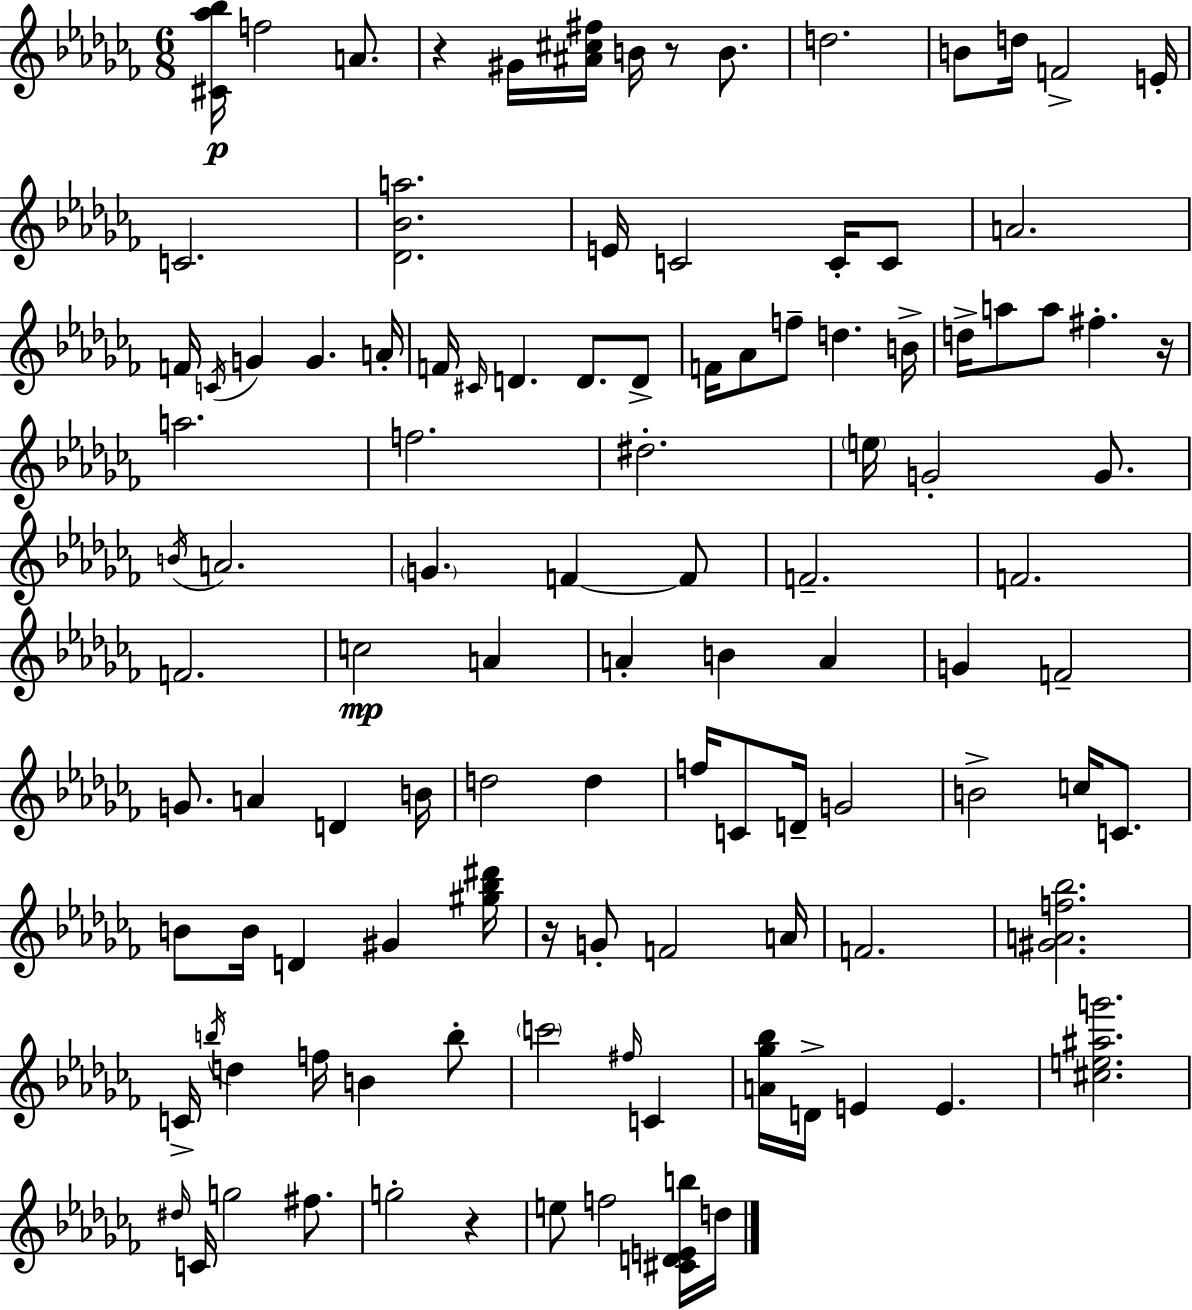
[C#4,Ab5,Bb5]/s F5/h A4/e. R/q G#4/s [A#4,C#5,F#5]/s B4/s R/e B4/e. D5/h. B4/e D5/s F4/h E4/s C4/h. [Db4,Bb4,A5]/h. E4/s C4/h C4/s C4/e A4/h. F4/s {C4/s} G4/q G4/q. A4/s F4/s {C#4/s} D4/q. D4/e. D4/e F4/s Ab4/e F5/e D5/q. B4/s D5/s A5/e A5/e F#5/q. R/s A5/h. F5/h. D#5/h. E5/s G4/h G4/e. {B4/s} A4/h. G4/q. F4/q F4/e F4/h. F4/h. F4/h. C5/h A4/q A4/q B4/q A4/q G4/q F4/h G4/e. A4/q D4/q B4/s D5/h D5/q F5/s C4/e D4/s G4/h B4/h C5/s C4/e. B4/e B4/s D4/q G#4/q [G#5,Bb5,D#6]/s R/s G4/e F4/h A4/s F4/h. [G#4,A4,F5,Bb5]/h. C4/s {B5/s} D5/q F5/s B4/q B5/e C6/h {F#5/s} C4/q [A4,Gb5,Bb5]/s D4/s E4/q E4/q. [C#5,E5,A#5,G6]/h. {D#5/s} C4/s G5/h F#5/e. G5/h R/q E5/e F5/h [C#4,D4,E4,B5]/s D5/s